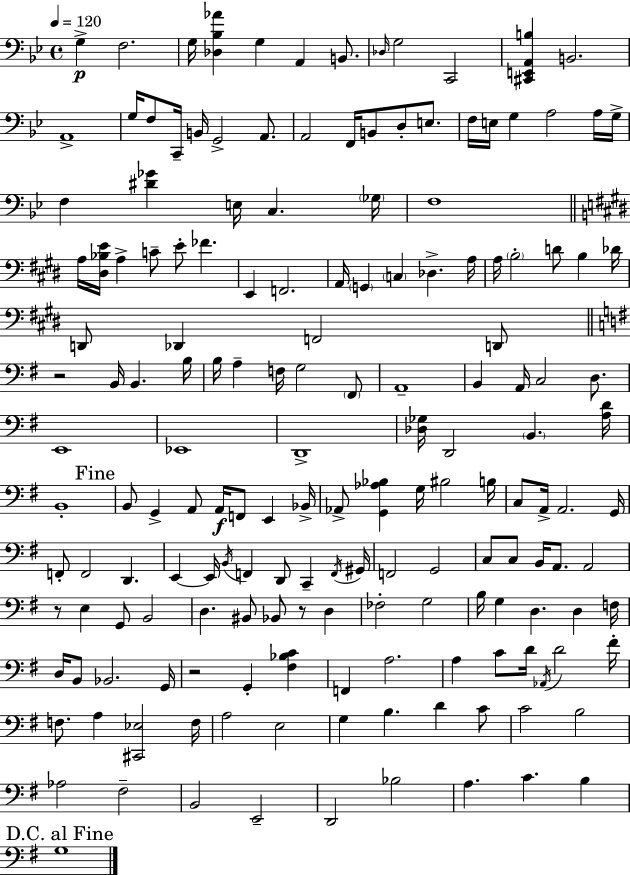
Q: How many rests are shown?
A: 4